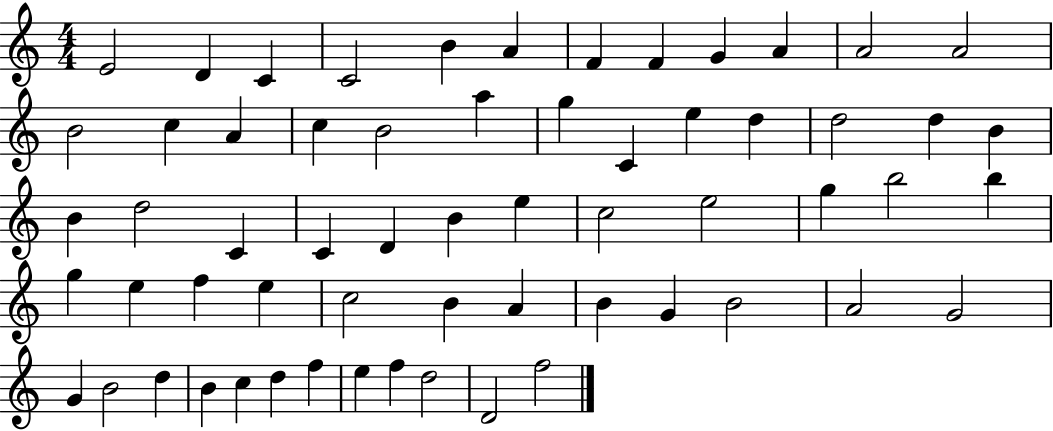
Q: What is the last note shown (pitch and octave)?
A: F5